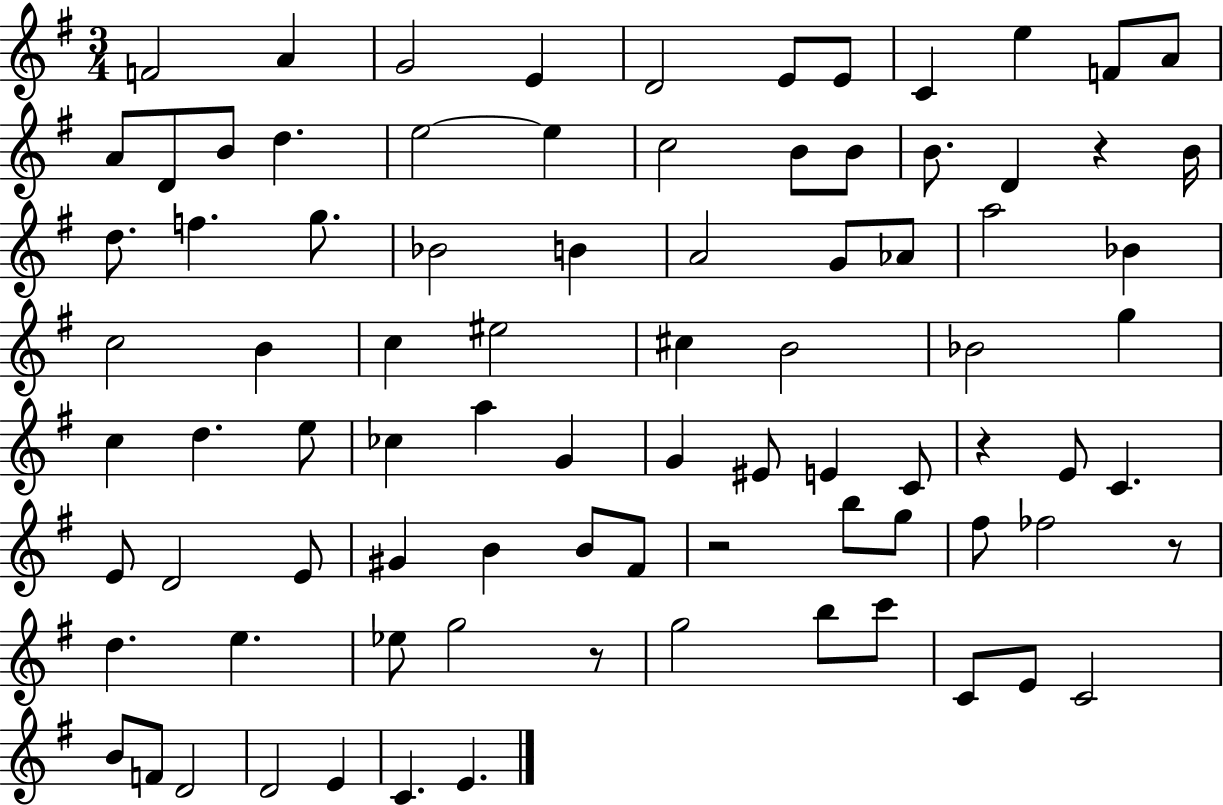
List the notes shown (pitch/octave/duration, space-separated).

F4/h A4/q G4/h E4/q D4/h E4/e E4/e C4/q E5/q F4/e A4/e A4/e D4/e B4/e D5/q. E5/h E5/q C5/h B4/e B4/e B4/e. D4/q R/q B4/s D5/e. F5/q. G5/e. Bb4/h B4/q A4/h G4/e Ab4/e A5/h Bb4/q C5/h B4/q C5/q E#5/h C#5/q B4/h Bb4/h G5/q C5/q D5/q. E5/e Cb5/q A5/q G4/q G4/q E#4/e E4/q C4/e R/q E4/e C4/q. E4/e D4/h E4/e G#4/q B4/q B4/e F#4/e R/h B5/e G5/e F#5/e Fb5/h R/e D5/q. E5/q. Eb5/e G5/h R/e G5/h B5/e C6/e C4/e E4/e C4/h B4/e F4/e D4/h D4/h E4/q C4/q. E4/q.